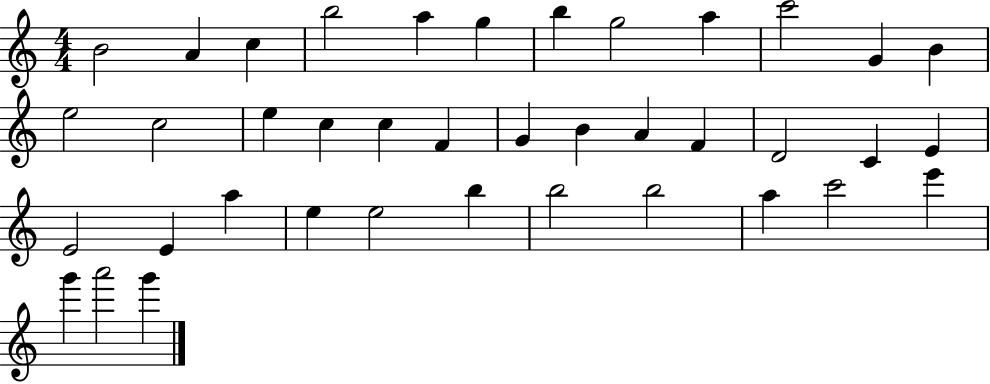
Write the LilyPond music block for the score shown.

{
  \clef treble
  \numericTimeSignature
  \time 4/4
  \key c \major
  b'2 a'4 c''4 | b''2 a''4 g''4 | b''4 g''2 a''4 | c'''2 g'4 b'4 | \break e''2 c''2 | e''4 c''4 c''4 f'4 | g'4 b'4 a'4 f'4 | d'2 c'4 e'4 | \break e'2 e'4 a''4 | e''4 e''2 b''4 | b''2 b''2 | a''4 c'''2 e'''4 | \break g'''4 a'''2 g'''4 | \bar "|."
}